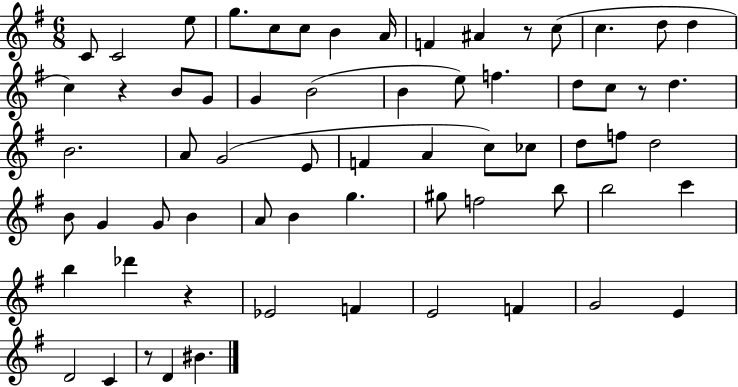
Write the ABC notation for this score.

X:1
T:
M:6/8
L:1/8
K:G
C C4 e | g3/2 c c B2 A/2 | =F2 ^A2 z (c | c3 d d2 |
c2) z2 B G | G2 (B4 | B2 e) =f3 | d c z d3 |
B6 | A (G4 E | =F2 A2 c) _c | d =f d4 |
B G2 G B2 | A B2 g3 | ^g =f4 b | b4 c'2 |
b2 _d'2 z2 | _E4 =F2 | E4 =F2 | G4 E2 |
D4 C2 | z D2 ^B3 |]